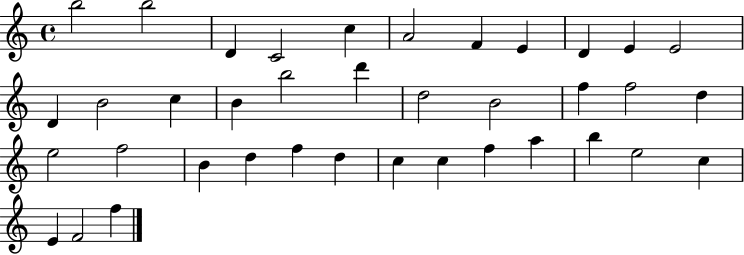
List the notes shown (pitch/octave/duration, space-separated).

B5/h B5/h D4/q C4/h C5/q A4/h F4/q E4/q D4/q E4/q E4/h D4/q B4/h C5/q B4/q B5/h D6/q D5/h B4/h F5/q F5/h D5/q E5/h F5/h B4/q D5/q F5/q D5/q C5/q C5/q F5/q A5/q B5/q E5/h C5/q E4/q F4/h F5/q